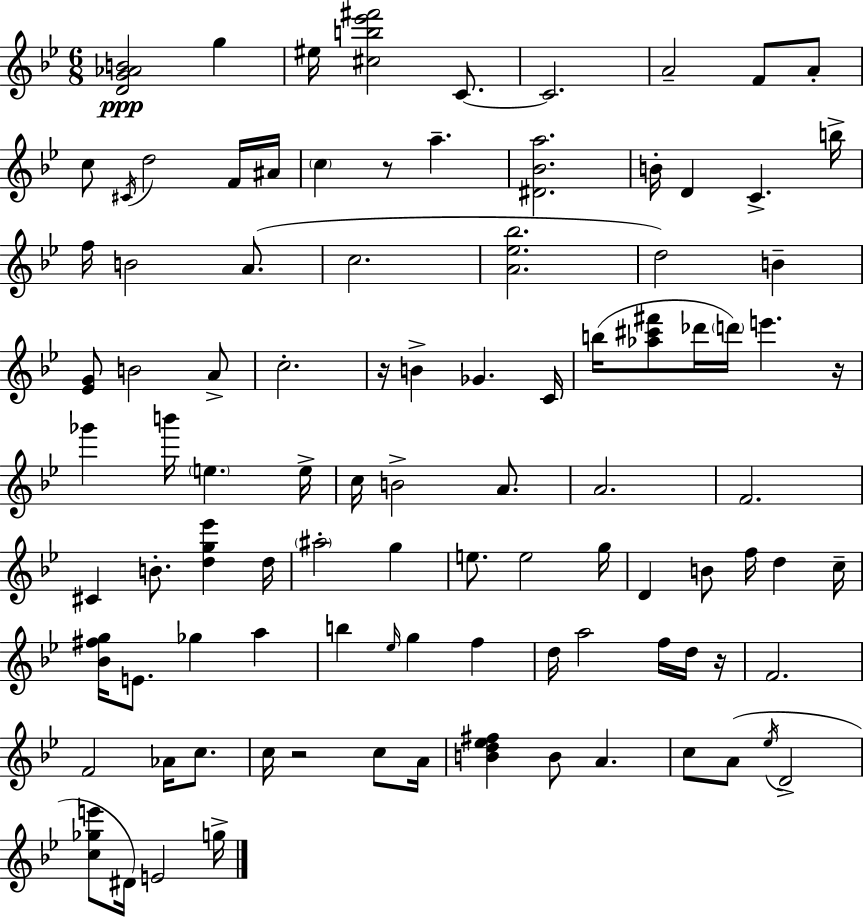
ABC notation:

X:1
T:
M:6/8
L:1/8
K:Gm
!ppp![DG_A=B]4 g2 | ^e/2 [^c=b_e'^f']4 =C3/2- | C6 | !tenuto!A4 F .A |
c {/^C/2} d4 F/2 ^A/2 | c2 z !tenuto!a3 | [^DBa]6 | .=B/2 D2 !accent!C3 !accent!=b/2 |
f/2 =B4 (A3/2 | c6 | [Aeb]6 | d4) !tenuto!=B2 |
[EG] =B4 !accent!A | .c6 | z/2 !accent!=B2 _G3 C/2 | (=b/2 [_a^c'^f'] _d'/2 =d'/2) =e'3 z/2 |
_g'2 =b'/2 =e3 !accent!=e/2 | c/2 !accent!=B4 A3/2 | A6 | F6 |
^C2 .=B3/2 [dge']2 d/2 | .^a4 g2 | =e3/2 =e4 g/2 | D2 =B f/2 d2 !tenuto!c/2 |
[B^fg]/2 =E3/2 _g2 a2 | =b2 {e/2} g2 f2 | d/2 a4 f/2 d/2 z/2 | F6 |
F4 _A/2 c3/2 | c/2 z4 c A/2 | [=Bde^f]2 =B A3 | c (A {/e/2} !accent!D4 |
[c_g=e'] ^D/2) =E4 !accent!=g/2 |]